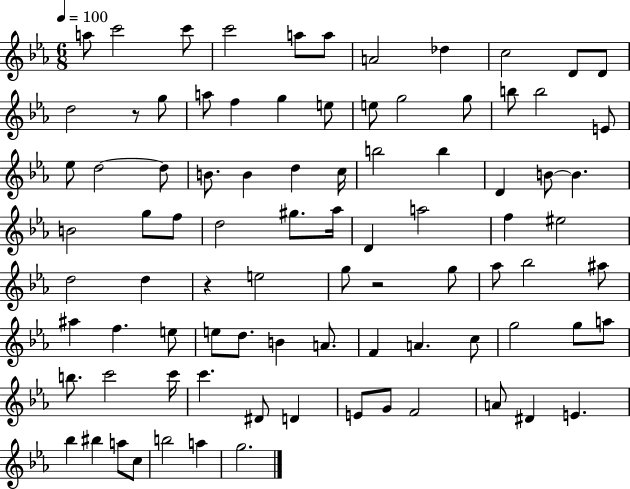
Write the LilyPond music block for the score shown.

{
  \clef treble
  \numericTimeSignature
  \time 6/8
  \key ees \major
  \tempo 4 = 100
  a''8 c'''2 c'''8 | c'''2 a''8 a''8 | a'2 des''4 | c''2 d'8 d'8 | \break d''2 r8 g''8 | a''8 f''4 g''4 e''8 | e''8 g''2 g''8 | b''8 b''2 e'8 | \break ees''8 d''2~ d''8 | b'8. b'4 d''4 c''16 | b''2 b''4 | d'4 b'8~ b'4. | \break b'2 g''8 f''8 | d''2 gis''8. aes''16 | d'4 a''2 | f''4 eis''2 | \break d''2 d''4 | r4 e''2 | g''8 r2 g''8 | aes''8 bes''2 ais''8 | \break ais''4 f''4. e''8 | e''8 d''8. b'4 a'8. | f'4 a'4. c''8 | g''2 g''8 a''8 | \break b''8. c'''2 c'''16 | c'''4. dis'8 d'4 | e'8 g'8 f'2 | a'8 dis'4 e'4. | \break bes''4 bis''4 a''8 c''8 | b''2 a''4 | g''2. | \bar "|."
}